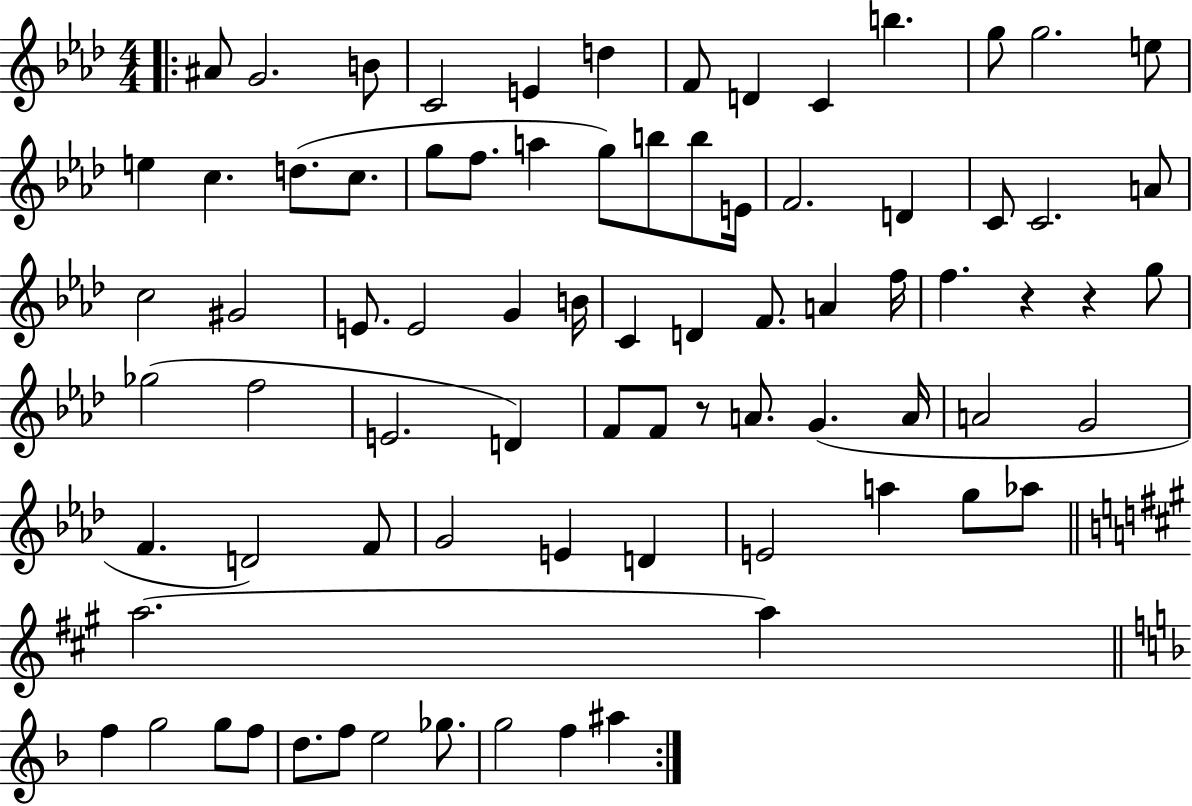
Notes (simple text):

A#4/e G4/h. B4/e C4/h E4/q D5/q F4/e D4/q C4/q B5/q. G5/e G5/h. E5/e E5/q C5/q. D5/e. C5/e. G5/e F5/e. A5/q G5/e B5/e B5/e E4/s F4/h. D4/q C4/e C4/h. A4/e C5/h G#4/h E4/e. E4/h G4/q B4/s C4/q D4/q F4/e. A4/q F5/s F5/q. R/q R/q G5/e Gb5/h F5/h E4/h. D4/q F4/e F4/e R/e A4/e. G4/q. A4/s A4/h G4/h F4/q. D4/h F4/e G4/h E4/q D4/q E4/h A5/q G5/e Ab5/e A5/h. A5/q F5/q G5/h G5/e F5/e D5/e. F5/e E5/h Gb5/e. G5/h F5/q A#5/q